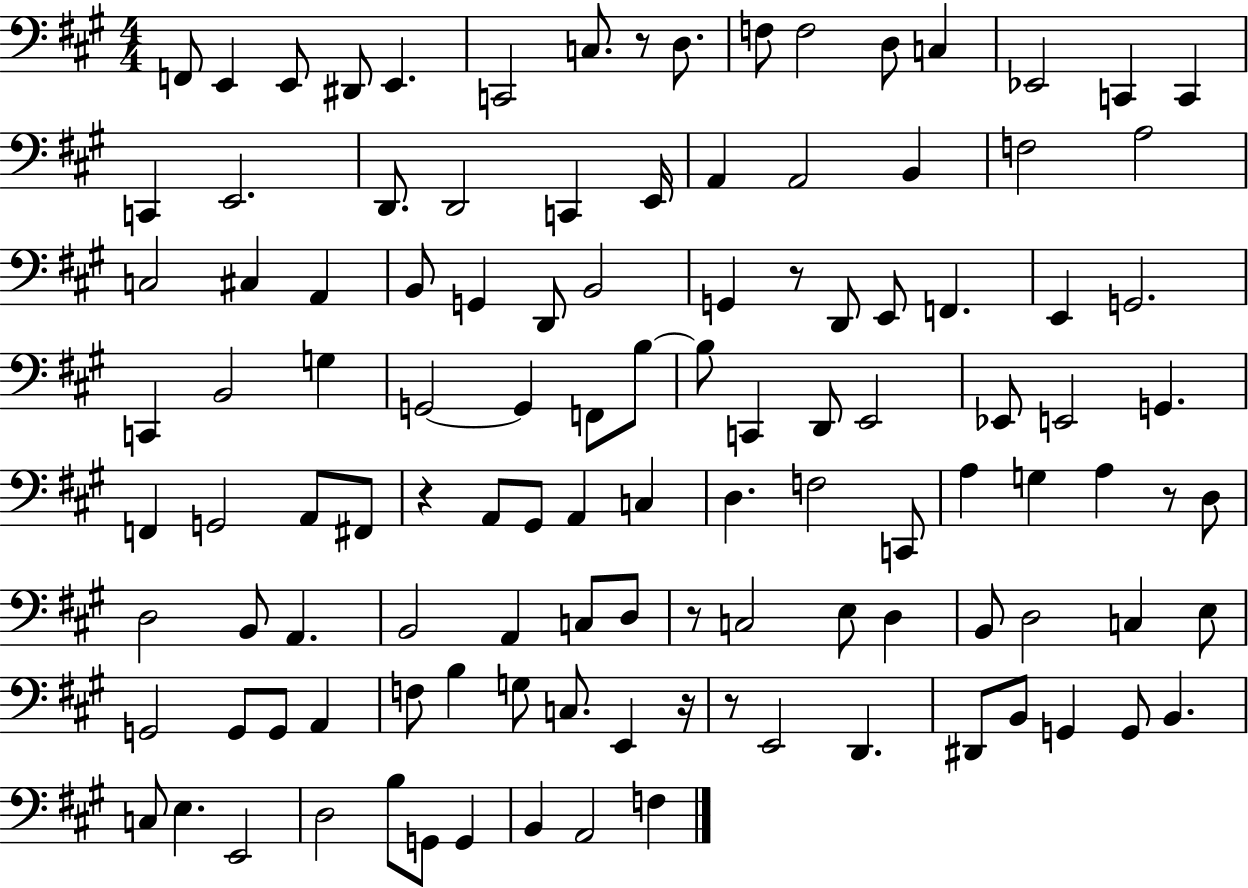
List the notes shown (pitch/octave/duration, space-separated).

F2/e E2/q E2/e D#2/e E2/q. C2/h C3/e. R/e D3/e. F3/e F3/h D3/e C3/q Eb2/h C2/q C2/q C2/q E2/h. D2/e. D2/h C2/q E2/s A2/q A2/h B2/q F3/h A3/h C3/h C#3/q A2/q B2/e G2/q D2/e B2/h G2/q R/e D2/e E2/e F2/q. E2/q G2/h. C2/q B2/h G3/q G2/h G2/q F2/e B3/e B3/e C2/q D2/e E2/h Eb2/e E2/h G2/q. F2/q G2/h A2/e F#2/e R/q A2/e G#2/e A2/q C3/q D3/q. F3/h C2/e A3/q G3/q A3/q R/e D3/e D3/h B2/e A2/q. B2/h A2/q C3/e D3/e R/e C3/h E3/e D3/q B2/e D3/h C3/q E3/e G2/h G2/e G2/e A2/q F3/e B3/q G3/e C3/e. E2/q R/s R/e E2/h D2/q. D#2/e B2/e G2/q G2/e B2/q. C3/e E3/q. E2/h D3/h B3/e G2/e G2/q B2/q A2/h F3/q